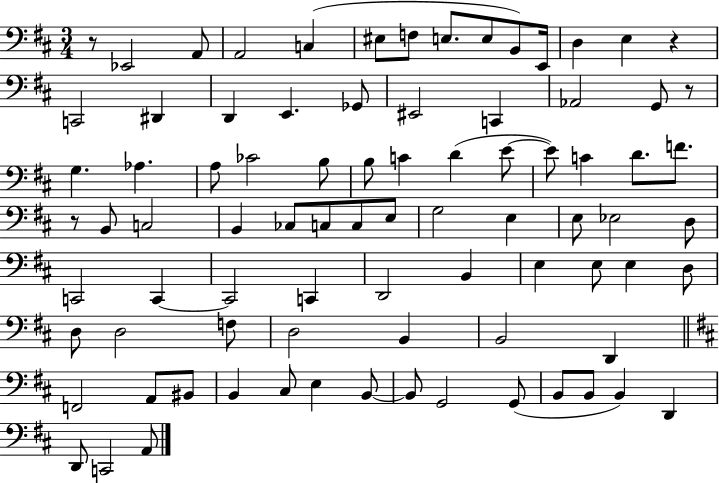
R/e Eb2/h A2/e A2/h C3/q E#3/e F3/e E3/e. E3/e B2/e E2/s D3/q E3/q R/q C2/h D#2/q D2/q E2/q. Gb2/e E#2/h C2/q Ab2/h G2/e R/e G3/q. Ab3/q. A3/e Cb4/h B3/e B3/e C4/q D4/q E4/e E4/e C4/q D4/e. F4/e. R/e B2/e C3/h B2/q Cb3/e C3/e C3/e E3/e G3/h E3/q E3/e Eb3/h D3/e C2/h C2/q C2/h C2/q D2/h B2/q E3/q E3/e E3/q D3/e D3/e D3/h F3/e D3/h B2/q B2/h D2/q F2/h A2/e B#2/e B2/q C#3/e E3/q B2/e B2/e G2/h G2/e B2/e B2/e B2/q D2/q D2/e C2/h A2/e